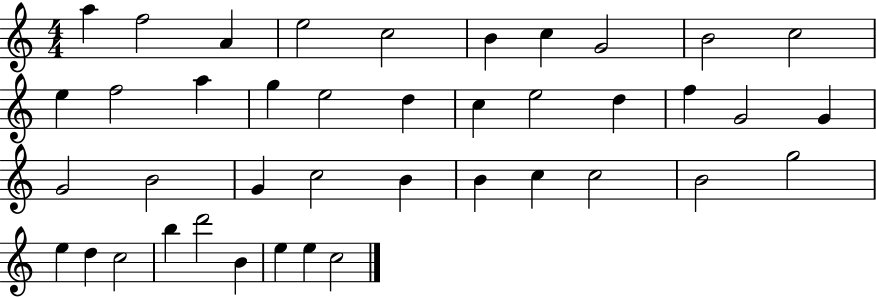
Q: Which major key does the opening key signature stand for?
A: C major